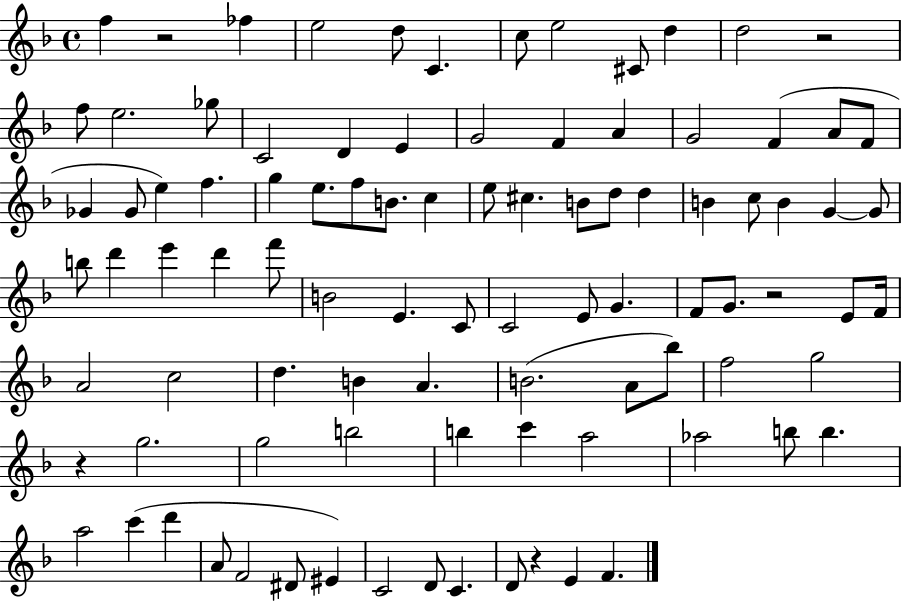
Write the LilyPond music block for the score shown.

{
  \clef treble
  \time 4/4
  \defaultTimeSignature
  \key f \major
  f''4 r2 fes''4 | e''2 d''8 c'4. | c''8 e''2 cis'8 d''4 | d''2 r2 | \break f''8 e''2. ges''8 | c'2 d'4 e'4 | g'2 f'4 a'4 | g'2 f'4( a'8 f'8 | \break ges'4 ges'8 e''4) f''4. | g''4 e''8. f''8 b'8. c''4 | e''8 cis''4. b'8 d''8 d''4 | b'4 c''8 b'4 g'4~ g'8 | \break b''8 d'''4 e'''4 d'''4 f'''8 | b'2 e'4. c'8 | c'2 e'8 g'4. | f'8 g'8. r2 e'8 f'16 | \break a'2 c''2 | d''4. b'4 a'4. | b'2.( a'8 bes''8) | f''2 g''2 | \break r4 g''2. | g''2 b''2 | b''4 c'''4 a''2 | aes''2 b''8 b''4. | \break a''2 c'''4( d'''4 | a'8 f'2 dis'8 eis'4) | c'2 d'8 c'4. | d'8 r4 e'4 f'4. | \break \bar "|."
}